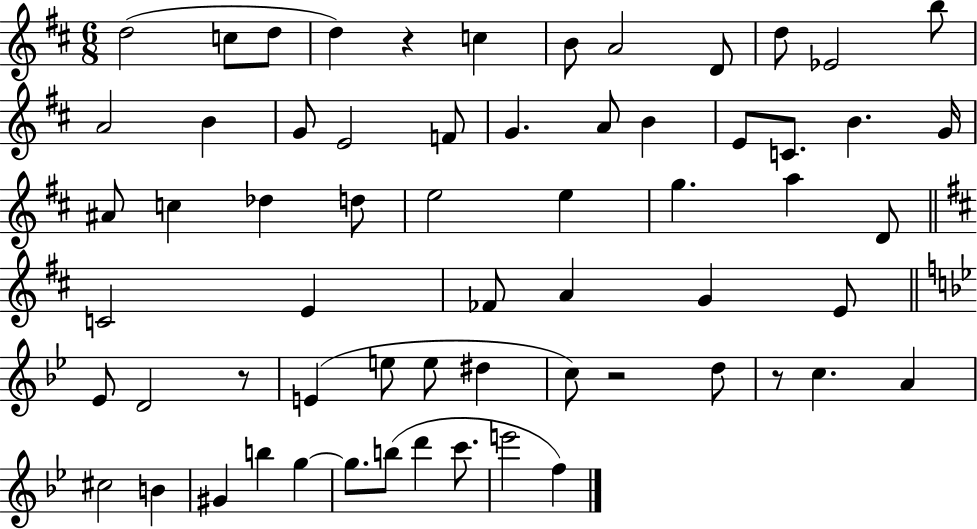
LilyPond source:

{
  \clef treble
  \numericTimeSignature
  \time 6/8
  \key d \major
  d''2( c''8 d''8 | d''4) r4 c''4 | b'8 a'2 d'8 | d''8 ees'2 b''8 | \break a'2 b'4 | g'8 e'2 f'8 | g'4. a'8 b'4 | e'8 c'8. b'4. g'16 | \break ais'8 c''4 des''4 d''8 | e''2 e''4 | g''4. a''4 d'8 | \bar "||" \break \key d \major c'2 e'4 | fes'8 a'4 g'4 e'8 | \bar "||" \break \key g \minor ees'8 d'2 r8 | e'4( e''8 e''8 dis''4 | c''8) r2 d''8 | r8 c''4. a'4 | \break cis''2 b'4 | gis'4 b''4 g''4~ | g''8. b''8( d'''4 c'''8. | e'''2 f''4) | \break \bar "|."
}